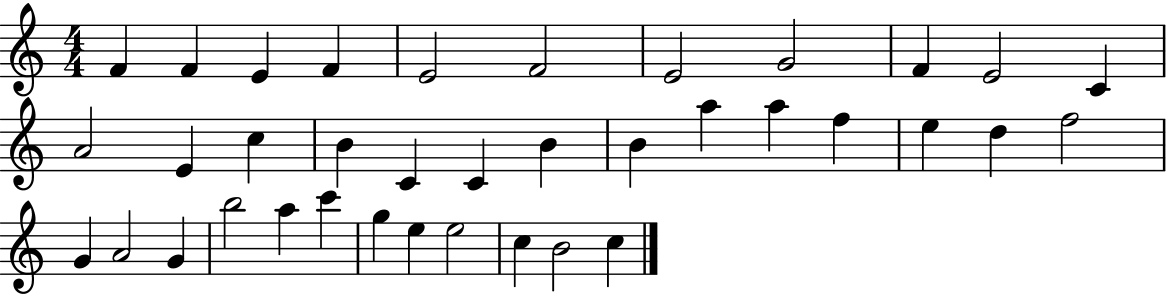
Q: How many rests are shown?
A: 0